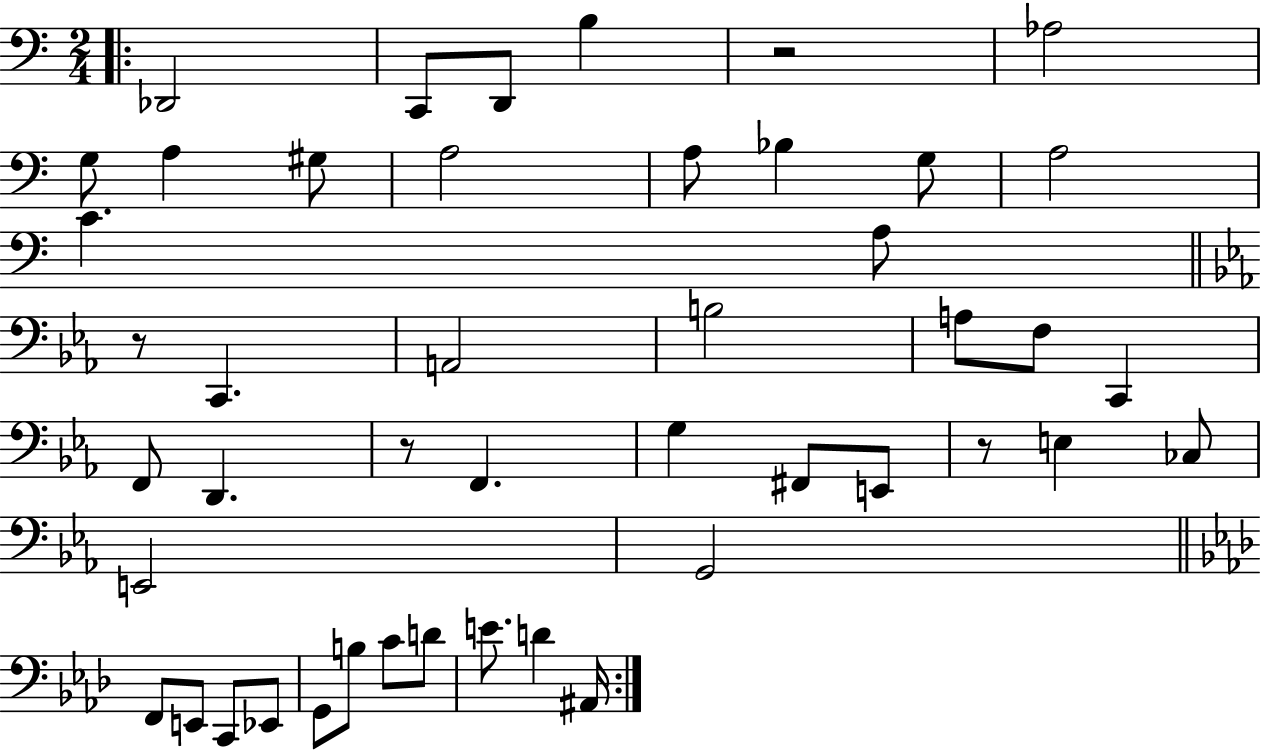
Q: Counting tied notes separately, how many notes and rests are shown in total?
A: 46